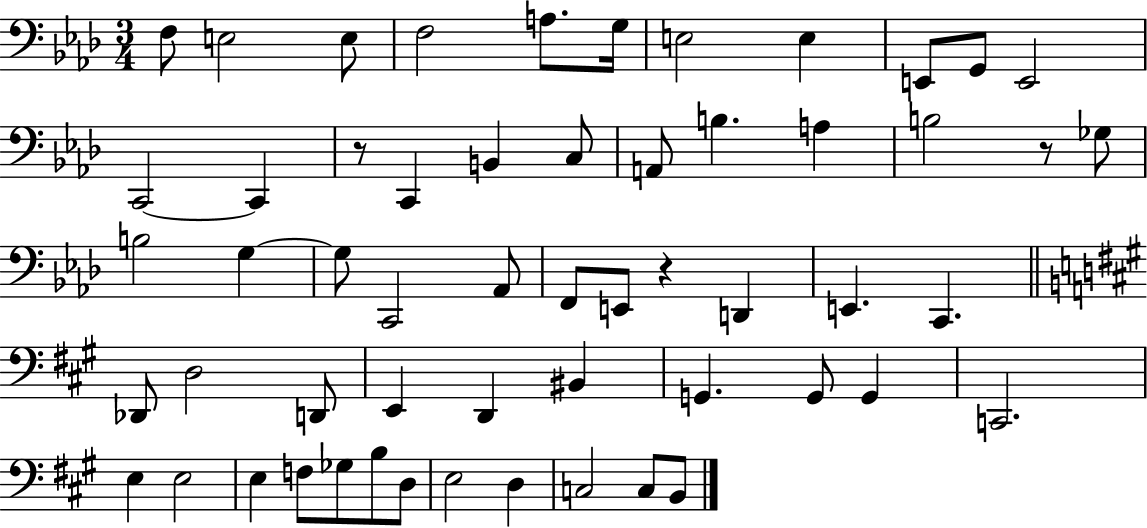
F3/e E3/h E3/e F3/h A3/e. G3/s E3/h E3/q E2/e G2/e E2/h C2/h C2/q R/e C2/q B2/q C3/e A2/e B3/q. A3/q B3/h R/e Gb3/e B3/h G3/q G3/e C2/h Ab2/e F2/e E2/e R/q D2/q E2/q. C2/q. Db2/e D3/h D2/e E2/q D2/q B#2/q G2/q. G2/e G2/q C2/h. E3/q E3/h E3/q F3/e Gb3/e B3/e D3/e E3/h D3/q C3/h C3/e B2/e